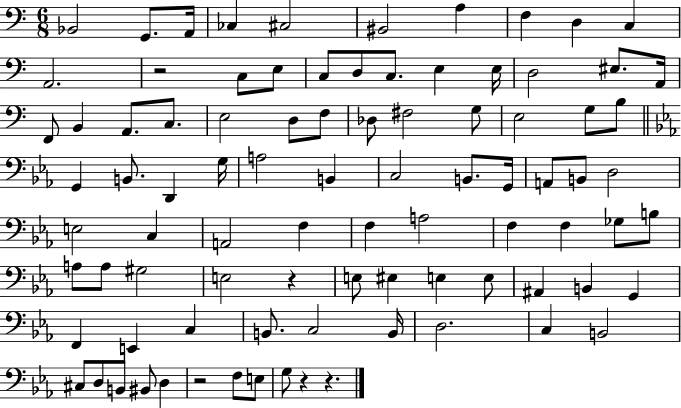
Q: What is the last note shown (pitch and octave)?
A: G3